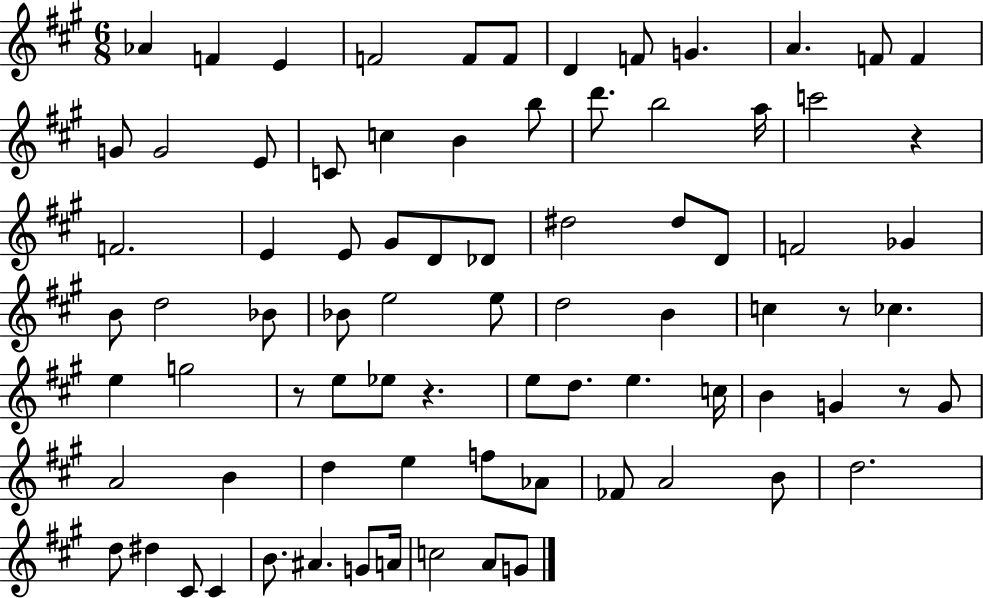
X:1
T:
M:6/8
L:1/8
K:A
_A2 =F2 E2 | =F4 =F =F | D2 =F =G3 | A3 =F =F2 |
=G =G4 E | =C =c2 B2 b | d'3/2 b4 a/2 | =c'4 z2 |
=F6 | E2 E G D _D | ^d4 ^d =D | =F4 _G2 |
B d4 _B | _B e4 e | d4 B2 | =c2 z _c3 |
e2 =g4 | z e _e z3 | e d3/2 e3 =c/2 | B2 =G2 z =G |
A4 B2 | d2 e2 =f _A | _F A4 B | d6 |
d ^d2 C C2 | B3/2 ^A3 =G =A/2 | =c4 A =G |]